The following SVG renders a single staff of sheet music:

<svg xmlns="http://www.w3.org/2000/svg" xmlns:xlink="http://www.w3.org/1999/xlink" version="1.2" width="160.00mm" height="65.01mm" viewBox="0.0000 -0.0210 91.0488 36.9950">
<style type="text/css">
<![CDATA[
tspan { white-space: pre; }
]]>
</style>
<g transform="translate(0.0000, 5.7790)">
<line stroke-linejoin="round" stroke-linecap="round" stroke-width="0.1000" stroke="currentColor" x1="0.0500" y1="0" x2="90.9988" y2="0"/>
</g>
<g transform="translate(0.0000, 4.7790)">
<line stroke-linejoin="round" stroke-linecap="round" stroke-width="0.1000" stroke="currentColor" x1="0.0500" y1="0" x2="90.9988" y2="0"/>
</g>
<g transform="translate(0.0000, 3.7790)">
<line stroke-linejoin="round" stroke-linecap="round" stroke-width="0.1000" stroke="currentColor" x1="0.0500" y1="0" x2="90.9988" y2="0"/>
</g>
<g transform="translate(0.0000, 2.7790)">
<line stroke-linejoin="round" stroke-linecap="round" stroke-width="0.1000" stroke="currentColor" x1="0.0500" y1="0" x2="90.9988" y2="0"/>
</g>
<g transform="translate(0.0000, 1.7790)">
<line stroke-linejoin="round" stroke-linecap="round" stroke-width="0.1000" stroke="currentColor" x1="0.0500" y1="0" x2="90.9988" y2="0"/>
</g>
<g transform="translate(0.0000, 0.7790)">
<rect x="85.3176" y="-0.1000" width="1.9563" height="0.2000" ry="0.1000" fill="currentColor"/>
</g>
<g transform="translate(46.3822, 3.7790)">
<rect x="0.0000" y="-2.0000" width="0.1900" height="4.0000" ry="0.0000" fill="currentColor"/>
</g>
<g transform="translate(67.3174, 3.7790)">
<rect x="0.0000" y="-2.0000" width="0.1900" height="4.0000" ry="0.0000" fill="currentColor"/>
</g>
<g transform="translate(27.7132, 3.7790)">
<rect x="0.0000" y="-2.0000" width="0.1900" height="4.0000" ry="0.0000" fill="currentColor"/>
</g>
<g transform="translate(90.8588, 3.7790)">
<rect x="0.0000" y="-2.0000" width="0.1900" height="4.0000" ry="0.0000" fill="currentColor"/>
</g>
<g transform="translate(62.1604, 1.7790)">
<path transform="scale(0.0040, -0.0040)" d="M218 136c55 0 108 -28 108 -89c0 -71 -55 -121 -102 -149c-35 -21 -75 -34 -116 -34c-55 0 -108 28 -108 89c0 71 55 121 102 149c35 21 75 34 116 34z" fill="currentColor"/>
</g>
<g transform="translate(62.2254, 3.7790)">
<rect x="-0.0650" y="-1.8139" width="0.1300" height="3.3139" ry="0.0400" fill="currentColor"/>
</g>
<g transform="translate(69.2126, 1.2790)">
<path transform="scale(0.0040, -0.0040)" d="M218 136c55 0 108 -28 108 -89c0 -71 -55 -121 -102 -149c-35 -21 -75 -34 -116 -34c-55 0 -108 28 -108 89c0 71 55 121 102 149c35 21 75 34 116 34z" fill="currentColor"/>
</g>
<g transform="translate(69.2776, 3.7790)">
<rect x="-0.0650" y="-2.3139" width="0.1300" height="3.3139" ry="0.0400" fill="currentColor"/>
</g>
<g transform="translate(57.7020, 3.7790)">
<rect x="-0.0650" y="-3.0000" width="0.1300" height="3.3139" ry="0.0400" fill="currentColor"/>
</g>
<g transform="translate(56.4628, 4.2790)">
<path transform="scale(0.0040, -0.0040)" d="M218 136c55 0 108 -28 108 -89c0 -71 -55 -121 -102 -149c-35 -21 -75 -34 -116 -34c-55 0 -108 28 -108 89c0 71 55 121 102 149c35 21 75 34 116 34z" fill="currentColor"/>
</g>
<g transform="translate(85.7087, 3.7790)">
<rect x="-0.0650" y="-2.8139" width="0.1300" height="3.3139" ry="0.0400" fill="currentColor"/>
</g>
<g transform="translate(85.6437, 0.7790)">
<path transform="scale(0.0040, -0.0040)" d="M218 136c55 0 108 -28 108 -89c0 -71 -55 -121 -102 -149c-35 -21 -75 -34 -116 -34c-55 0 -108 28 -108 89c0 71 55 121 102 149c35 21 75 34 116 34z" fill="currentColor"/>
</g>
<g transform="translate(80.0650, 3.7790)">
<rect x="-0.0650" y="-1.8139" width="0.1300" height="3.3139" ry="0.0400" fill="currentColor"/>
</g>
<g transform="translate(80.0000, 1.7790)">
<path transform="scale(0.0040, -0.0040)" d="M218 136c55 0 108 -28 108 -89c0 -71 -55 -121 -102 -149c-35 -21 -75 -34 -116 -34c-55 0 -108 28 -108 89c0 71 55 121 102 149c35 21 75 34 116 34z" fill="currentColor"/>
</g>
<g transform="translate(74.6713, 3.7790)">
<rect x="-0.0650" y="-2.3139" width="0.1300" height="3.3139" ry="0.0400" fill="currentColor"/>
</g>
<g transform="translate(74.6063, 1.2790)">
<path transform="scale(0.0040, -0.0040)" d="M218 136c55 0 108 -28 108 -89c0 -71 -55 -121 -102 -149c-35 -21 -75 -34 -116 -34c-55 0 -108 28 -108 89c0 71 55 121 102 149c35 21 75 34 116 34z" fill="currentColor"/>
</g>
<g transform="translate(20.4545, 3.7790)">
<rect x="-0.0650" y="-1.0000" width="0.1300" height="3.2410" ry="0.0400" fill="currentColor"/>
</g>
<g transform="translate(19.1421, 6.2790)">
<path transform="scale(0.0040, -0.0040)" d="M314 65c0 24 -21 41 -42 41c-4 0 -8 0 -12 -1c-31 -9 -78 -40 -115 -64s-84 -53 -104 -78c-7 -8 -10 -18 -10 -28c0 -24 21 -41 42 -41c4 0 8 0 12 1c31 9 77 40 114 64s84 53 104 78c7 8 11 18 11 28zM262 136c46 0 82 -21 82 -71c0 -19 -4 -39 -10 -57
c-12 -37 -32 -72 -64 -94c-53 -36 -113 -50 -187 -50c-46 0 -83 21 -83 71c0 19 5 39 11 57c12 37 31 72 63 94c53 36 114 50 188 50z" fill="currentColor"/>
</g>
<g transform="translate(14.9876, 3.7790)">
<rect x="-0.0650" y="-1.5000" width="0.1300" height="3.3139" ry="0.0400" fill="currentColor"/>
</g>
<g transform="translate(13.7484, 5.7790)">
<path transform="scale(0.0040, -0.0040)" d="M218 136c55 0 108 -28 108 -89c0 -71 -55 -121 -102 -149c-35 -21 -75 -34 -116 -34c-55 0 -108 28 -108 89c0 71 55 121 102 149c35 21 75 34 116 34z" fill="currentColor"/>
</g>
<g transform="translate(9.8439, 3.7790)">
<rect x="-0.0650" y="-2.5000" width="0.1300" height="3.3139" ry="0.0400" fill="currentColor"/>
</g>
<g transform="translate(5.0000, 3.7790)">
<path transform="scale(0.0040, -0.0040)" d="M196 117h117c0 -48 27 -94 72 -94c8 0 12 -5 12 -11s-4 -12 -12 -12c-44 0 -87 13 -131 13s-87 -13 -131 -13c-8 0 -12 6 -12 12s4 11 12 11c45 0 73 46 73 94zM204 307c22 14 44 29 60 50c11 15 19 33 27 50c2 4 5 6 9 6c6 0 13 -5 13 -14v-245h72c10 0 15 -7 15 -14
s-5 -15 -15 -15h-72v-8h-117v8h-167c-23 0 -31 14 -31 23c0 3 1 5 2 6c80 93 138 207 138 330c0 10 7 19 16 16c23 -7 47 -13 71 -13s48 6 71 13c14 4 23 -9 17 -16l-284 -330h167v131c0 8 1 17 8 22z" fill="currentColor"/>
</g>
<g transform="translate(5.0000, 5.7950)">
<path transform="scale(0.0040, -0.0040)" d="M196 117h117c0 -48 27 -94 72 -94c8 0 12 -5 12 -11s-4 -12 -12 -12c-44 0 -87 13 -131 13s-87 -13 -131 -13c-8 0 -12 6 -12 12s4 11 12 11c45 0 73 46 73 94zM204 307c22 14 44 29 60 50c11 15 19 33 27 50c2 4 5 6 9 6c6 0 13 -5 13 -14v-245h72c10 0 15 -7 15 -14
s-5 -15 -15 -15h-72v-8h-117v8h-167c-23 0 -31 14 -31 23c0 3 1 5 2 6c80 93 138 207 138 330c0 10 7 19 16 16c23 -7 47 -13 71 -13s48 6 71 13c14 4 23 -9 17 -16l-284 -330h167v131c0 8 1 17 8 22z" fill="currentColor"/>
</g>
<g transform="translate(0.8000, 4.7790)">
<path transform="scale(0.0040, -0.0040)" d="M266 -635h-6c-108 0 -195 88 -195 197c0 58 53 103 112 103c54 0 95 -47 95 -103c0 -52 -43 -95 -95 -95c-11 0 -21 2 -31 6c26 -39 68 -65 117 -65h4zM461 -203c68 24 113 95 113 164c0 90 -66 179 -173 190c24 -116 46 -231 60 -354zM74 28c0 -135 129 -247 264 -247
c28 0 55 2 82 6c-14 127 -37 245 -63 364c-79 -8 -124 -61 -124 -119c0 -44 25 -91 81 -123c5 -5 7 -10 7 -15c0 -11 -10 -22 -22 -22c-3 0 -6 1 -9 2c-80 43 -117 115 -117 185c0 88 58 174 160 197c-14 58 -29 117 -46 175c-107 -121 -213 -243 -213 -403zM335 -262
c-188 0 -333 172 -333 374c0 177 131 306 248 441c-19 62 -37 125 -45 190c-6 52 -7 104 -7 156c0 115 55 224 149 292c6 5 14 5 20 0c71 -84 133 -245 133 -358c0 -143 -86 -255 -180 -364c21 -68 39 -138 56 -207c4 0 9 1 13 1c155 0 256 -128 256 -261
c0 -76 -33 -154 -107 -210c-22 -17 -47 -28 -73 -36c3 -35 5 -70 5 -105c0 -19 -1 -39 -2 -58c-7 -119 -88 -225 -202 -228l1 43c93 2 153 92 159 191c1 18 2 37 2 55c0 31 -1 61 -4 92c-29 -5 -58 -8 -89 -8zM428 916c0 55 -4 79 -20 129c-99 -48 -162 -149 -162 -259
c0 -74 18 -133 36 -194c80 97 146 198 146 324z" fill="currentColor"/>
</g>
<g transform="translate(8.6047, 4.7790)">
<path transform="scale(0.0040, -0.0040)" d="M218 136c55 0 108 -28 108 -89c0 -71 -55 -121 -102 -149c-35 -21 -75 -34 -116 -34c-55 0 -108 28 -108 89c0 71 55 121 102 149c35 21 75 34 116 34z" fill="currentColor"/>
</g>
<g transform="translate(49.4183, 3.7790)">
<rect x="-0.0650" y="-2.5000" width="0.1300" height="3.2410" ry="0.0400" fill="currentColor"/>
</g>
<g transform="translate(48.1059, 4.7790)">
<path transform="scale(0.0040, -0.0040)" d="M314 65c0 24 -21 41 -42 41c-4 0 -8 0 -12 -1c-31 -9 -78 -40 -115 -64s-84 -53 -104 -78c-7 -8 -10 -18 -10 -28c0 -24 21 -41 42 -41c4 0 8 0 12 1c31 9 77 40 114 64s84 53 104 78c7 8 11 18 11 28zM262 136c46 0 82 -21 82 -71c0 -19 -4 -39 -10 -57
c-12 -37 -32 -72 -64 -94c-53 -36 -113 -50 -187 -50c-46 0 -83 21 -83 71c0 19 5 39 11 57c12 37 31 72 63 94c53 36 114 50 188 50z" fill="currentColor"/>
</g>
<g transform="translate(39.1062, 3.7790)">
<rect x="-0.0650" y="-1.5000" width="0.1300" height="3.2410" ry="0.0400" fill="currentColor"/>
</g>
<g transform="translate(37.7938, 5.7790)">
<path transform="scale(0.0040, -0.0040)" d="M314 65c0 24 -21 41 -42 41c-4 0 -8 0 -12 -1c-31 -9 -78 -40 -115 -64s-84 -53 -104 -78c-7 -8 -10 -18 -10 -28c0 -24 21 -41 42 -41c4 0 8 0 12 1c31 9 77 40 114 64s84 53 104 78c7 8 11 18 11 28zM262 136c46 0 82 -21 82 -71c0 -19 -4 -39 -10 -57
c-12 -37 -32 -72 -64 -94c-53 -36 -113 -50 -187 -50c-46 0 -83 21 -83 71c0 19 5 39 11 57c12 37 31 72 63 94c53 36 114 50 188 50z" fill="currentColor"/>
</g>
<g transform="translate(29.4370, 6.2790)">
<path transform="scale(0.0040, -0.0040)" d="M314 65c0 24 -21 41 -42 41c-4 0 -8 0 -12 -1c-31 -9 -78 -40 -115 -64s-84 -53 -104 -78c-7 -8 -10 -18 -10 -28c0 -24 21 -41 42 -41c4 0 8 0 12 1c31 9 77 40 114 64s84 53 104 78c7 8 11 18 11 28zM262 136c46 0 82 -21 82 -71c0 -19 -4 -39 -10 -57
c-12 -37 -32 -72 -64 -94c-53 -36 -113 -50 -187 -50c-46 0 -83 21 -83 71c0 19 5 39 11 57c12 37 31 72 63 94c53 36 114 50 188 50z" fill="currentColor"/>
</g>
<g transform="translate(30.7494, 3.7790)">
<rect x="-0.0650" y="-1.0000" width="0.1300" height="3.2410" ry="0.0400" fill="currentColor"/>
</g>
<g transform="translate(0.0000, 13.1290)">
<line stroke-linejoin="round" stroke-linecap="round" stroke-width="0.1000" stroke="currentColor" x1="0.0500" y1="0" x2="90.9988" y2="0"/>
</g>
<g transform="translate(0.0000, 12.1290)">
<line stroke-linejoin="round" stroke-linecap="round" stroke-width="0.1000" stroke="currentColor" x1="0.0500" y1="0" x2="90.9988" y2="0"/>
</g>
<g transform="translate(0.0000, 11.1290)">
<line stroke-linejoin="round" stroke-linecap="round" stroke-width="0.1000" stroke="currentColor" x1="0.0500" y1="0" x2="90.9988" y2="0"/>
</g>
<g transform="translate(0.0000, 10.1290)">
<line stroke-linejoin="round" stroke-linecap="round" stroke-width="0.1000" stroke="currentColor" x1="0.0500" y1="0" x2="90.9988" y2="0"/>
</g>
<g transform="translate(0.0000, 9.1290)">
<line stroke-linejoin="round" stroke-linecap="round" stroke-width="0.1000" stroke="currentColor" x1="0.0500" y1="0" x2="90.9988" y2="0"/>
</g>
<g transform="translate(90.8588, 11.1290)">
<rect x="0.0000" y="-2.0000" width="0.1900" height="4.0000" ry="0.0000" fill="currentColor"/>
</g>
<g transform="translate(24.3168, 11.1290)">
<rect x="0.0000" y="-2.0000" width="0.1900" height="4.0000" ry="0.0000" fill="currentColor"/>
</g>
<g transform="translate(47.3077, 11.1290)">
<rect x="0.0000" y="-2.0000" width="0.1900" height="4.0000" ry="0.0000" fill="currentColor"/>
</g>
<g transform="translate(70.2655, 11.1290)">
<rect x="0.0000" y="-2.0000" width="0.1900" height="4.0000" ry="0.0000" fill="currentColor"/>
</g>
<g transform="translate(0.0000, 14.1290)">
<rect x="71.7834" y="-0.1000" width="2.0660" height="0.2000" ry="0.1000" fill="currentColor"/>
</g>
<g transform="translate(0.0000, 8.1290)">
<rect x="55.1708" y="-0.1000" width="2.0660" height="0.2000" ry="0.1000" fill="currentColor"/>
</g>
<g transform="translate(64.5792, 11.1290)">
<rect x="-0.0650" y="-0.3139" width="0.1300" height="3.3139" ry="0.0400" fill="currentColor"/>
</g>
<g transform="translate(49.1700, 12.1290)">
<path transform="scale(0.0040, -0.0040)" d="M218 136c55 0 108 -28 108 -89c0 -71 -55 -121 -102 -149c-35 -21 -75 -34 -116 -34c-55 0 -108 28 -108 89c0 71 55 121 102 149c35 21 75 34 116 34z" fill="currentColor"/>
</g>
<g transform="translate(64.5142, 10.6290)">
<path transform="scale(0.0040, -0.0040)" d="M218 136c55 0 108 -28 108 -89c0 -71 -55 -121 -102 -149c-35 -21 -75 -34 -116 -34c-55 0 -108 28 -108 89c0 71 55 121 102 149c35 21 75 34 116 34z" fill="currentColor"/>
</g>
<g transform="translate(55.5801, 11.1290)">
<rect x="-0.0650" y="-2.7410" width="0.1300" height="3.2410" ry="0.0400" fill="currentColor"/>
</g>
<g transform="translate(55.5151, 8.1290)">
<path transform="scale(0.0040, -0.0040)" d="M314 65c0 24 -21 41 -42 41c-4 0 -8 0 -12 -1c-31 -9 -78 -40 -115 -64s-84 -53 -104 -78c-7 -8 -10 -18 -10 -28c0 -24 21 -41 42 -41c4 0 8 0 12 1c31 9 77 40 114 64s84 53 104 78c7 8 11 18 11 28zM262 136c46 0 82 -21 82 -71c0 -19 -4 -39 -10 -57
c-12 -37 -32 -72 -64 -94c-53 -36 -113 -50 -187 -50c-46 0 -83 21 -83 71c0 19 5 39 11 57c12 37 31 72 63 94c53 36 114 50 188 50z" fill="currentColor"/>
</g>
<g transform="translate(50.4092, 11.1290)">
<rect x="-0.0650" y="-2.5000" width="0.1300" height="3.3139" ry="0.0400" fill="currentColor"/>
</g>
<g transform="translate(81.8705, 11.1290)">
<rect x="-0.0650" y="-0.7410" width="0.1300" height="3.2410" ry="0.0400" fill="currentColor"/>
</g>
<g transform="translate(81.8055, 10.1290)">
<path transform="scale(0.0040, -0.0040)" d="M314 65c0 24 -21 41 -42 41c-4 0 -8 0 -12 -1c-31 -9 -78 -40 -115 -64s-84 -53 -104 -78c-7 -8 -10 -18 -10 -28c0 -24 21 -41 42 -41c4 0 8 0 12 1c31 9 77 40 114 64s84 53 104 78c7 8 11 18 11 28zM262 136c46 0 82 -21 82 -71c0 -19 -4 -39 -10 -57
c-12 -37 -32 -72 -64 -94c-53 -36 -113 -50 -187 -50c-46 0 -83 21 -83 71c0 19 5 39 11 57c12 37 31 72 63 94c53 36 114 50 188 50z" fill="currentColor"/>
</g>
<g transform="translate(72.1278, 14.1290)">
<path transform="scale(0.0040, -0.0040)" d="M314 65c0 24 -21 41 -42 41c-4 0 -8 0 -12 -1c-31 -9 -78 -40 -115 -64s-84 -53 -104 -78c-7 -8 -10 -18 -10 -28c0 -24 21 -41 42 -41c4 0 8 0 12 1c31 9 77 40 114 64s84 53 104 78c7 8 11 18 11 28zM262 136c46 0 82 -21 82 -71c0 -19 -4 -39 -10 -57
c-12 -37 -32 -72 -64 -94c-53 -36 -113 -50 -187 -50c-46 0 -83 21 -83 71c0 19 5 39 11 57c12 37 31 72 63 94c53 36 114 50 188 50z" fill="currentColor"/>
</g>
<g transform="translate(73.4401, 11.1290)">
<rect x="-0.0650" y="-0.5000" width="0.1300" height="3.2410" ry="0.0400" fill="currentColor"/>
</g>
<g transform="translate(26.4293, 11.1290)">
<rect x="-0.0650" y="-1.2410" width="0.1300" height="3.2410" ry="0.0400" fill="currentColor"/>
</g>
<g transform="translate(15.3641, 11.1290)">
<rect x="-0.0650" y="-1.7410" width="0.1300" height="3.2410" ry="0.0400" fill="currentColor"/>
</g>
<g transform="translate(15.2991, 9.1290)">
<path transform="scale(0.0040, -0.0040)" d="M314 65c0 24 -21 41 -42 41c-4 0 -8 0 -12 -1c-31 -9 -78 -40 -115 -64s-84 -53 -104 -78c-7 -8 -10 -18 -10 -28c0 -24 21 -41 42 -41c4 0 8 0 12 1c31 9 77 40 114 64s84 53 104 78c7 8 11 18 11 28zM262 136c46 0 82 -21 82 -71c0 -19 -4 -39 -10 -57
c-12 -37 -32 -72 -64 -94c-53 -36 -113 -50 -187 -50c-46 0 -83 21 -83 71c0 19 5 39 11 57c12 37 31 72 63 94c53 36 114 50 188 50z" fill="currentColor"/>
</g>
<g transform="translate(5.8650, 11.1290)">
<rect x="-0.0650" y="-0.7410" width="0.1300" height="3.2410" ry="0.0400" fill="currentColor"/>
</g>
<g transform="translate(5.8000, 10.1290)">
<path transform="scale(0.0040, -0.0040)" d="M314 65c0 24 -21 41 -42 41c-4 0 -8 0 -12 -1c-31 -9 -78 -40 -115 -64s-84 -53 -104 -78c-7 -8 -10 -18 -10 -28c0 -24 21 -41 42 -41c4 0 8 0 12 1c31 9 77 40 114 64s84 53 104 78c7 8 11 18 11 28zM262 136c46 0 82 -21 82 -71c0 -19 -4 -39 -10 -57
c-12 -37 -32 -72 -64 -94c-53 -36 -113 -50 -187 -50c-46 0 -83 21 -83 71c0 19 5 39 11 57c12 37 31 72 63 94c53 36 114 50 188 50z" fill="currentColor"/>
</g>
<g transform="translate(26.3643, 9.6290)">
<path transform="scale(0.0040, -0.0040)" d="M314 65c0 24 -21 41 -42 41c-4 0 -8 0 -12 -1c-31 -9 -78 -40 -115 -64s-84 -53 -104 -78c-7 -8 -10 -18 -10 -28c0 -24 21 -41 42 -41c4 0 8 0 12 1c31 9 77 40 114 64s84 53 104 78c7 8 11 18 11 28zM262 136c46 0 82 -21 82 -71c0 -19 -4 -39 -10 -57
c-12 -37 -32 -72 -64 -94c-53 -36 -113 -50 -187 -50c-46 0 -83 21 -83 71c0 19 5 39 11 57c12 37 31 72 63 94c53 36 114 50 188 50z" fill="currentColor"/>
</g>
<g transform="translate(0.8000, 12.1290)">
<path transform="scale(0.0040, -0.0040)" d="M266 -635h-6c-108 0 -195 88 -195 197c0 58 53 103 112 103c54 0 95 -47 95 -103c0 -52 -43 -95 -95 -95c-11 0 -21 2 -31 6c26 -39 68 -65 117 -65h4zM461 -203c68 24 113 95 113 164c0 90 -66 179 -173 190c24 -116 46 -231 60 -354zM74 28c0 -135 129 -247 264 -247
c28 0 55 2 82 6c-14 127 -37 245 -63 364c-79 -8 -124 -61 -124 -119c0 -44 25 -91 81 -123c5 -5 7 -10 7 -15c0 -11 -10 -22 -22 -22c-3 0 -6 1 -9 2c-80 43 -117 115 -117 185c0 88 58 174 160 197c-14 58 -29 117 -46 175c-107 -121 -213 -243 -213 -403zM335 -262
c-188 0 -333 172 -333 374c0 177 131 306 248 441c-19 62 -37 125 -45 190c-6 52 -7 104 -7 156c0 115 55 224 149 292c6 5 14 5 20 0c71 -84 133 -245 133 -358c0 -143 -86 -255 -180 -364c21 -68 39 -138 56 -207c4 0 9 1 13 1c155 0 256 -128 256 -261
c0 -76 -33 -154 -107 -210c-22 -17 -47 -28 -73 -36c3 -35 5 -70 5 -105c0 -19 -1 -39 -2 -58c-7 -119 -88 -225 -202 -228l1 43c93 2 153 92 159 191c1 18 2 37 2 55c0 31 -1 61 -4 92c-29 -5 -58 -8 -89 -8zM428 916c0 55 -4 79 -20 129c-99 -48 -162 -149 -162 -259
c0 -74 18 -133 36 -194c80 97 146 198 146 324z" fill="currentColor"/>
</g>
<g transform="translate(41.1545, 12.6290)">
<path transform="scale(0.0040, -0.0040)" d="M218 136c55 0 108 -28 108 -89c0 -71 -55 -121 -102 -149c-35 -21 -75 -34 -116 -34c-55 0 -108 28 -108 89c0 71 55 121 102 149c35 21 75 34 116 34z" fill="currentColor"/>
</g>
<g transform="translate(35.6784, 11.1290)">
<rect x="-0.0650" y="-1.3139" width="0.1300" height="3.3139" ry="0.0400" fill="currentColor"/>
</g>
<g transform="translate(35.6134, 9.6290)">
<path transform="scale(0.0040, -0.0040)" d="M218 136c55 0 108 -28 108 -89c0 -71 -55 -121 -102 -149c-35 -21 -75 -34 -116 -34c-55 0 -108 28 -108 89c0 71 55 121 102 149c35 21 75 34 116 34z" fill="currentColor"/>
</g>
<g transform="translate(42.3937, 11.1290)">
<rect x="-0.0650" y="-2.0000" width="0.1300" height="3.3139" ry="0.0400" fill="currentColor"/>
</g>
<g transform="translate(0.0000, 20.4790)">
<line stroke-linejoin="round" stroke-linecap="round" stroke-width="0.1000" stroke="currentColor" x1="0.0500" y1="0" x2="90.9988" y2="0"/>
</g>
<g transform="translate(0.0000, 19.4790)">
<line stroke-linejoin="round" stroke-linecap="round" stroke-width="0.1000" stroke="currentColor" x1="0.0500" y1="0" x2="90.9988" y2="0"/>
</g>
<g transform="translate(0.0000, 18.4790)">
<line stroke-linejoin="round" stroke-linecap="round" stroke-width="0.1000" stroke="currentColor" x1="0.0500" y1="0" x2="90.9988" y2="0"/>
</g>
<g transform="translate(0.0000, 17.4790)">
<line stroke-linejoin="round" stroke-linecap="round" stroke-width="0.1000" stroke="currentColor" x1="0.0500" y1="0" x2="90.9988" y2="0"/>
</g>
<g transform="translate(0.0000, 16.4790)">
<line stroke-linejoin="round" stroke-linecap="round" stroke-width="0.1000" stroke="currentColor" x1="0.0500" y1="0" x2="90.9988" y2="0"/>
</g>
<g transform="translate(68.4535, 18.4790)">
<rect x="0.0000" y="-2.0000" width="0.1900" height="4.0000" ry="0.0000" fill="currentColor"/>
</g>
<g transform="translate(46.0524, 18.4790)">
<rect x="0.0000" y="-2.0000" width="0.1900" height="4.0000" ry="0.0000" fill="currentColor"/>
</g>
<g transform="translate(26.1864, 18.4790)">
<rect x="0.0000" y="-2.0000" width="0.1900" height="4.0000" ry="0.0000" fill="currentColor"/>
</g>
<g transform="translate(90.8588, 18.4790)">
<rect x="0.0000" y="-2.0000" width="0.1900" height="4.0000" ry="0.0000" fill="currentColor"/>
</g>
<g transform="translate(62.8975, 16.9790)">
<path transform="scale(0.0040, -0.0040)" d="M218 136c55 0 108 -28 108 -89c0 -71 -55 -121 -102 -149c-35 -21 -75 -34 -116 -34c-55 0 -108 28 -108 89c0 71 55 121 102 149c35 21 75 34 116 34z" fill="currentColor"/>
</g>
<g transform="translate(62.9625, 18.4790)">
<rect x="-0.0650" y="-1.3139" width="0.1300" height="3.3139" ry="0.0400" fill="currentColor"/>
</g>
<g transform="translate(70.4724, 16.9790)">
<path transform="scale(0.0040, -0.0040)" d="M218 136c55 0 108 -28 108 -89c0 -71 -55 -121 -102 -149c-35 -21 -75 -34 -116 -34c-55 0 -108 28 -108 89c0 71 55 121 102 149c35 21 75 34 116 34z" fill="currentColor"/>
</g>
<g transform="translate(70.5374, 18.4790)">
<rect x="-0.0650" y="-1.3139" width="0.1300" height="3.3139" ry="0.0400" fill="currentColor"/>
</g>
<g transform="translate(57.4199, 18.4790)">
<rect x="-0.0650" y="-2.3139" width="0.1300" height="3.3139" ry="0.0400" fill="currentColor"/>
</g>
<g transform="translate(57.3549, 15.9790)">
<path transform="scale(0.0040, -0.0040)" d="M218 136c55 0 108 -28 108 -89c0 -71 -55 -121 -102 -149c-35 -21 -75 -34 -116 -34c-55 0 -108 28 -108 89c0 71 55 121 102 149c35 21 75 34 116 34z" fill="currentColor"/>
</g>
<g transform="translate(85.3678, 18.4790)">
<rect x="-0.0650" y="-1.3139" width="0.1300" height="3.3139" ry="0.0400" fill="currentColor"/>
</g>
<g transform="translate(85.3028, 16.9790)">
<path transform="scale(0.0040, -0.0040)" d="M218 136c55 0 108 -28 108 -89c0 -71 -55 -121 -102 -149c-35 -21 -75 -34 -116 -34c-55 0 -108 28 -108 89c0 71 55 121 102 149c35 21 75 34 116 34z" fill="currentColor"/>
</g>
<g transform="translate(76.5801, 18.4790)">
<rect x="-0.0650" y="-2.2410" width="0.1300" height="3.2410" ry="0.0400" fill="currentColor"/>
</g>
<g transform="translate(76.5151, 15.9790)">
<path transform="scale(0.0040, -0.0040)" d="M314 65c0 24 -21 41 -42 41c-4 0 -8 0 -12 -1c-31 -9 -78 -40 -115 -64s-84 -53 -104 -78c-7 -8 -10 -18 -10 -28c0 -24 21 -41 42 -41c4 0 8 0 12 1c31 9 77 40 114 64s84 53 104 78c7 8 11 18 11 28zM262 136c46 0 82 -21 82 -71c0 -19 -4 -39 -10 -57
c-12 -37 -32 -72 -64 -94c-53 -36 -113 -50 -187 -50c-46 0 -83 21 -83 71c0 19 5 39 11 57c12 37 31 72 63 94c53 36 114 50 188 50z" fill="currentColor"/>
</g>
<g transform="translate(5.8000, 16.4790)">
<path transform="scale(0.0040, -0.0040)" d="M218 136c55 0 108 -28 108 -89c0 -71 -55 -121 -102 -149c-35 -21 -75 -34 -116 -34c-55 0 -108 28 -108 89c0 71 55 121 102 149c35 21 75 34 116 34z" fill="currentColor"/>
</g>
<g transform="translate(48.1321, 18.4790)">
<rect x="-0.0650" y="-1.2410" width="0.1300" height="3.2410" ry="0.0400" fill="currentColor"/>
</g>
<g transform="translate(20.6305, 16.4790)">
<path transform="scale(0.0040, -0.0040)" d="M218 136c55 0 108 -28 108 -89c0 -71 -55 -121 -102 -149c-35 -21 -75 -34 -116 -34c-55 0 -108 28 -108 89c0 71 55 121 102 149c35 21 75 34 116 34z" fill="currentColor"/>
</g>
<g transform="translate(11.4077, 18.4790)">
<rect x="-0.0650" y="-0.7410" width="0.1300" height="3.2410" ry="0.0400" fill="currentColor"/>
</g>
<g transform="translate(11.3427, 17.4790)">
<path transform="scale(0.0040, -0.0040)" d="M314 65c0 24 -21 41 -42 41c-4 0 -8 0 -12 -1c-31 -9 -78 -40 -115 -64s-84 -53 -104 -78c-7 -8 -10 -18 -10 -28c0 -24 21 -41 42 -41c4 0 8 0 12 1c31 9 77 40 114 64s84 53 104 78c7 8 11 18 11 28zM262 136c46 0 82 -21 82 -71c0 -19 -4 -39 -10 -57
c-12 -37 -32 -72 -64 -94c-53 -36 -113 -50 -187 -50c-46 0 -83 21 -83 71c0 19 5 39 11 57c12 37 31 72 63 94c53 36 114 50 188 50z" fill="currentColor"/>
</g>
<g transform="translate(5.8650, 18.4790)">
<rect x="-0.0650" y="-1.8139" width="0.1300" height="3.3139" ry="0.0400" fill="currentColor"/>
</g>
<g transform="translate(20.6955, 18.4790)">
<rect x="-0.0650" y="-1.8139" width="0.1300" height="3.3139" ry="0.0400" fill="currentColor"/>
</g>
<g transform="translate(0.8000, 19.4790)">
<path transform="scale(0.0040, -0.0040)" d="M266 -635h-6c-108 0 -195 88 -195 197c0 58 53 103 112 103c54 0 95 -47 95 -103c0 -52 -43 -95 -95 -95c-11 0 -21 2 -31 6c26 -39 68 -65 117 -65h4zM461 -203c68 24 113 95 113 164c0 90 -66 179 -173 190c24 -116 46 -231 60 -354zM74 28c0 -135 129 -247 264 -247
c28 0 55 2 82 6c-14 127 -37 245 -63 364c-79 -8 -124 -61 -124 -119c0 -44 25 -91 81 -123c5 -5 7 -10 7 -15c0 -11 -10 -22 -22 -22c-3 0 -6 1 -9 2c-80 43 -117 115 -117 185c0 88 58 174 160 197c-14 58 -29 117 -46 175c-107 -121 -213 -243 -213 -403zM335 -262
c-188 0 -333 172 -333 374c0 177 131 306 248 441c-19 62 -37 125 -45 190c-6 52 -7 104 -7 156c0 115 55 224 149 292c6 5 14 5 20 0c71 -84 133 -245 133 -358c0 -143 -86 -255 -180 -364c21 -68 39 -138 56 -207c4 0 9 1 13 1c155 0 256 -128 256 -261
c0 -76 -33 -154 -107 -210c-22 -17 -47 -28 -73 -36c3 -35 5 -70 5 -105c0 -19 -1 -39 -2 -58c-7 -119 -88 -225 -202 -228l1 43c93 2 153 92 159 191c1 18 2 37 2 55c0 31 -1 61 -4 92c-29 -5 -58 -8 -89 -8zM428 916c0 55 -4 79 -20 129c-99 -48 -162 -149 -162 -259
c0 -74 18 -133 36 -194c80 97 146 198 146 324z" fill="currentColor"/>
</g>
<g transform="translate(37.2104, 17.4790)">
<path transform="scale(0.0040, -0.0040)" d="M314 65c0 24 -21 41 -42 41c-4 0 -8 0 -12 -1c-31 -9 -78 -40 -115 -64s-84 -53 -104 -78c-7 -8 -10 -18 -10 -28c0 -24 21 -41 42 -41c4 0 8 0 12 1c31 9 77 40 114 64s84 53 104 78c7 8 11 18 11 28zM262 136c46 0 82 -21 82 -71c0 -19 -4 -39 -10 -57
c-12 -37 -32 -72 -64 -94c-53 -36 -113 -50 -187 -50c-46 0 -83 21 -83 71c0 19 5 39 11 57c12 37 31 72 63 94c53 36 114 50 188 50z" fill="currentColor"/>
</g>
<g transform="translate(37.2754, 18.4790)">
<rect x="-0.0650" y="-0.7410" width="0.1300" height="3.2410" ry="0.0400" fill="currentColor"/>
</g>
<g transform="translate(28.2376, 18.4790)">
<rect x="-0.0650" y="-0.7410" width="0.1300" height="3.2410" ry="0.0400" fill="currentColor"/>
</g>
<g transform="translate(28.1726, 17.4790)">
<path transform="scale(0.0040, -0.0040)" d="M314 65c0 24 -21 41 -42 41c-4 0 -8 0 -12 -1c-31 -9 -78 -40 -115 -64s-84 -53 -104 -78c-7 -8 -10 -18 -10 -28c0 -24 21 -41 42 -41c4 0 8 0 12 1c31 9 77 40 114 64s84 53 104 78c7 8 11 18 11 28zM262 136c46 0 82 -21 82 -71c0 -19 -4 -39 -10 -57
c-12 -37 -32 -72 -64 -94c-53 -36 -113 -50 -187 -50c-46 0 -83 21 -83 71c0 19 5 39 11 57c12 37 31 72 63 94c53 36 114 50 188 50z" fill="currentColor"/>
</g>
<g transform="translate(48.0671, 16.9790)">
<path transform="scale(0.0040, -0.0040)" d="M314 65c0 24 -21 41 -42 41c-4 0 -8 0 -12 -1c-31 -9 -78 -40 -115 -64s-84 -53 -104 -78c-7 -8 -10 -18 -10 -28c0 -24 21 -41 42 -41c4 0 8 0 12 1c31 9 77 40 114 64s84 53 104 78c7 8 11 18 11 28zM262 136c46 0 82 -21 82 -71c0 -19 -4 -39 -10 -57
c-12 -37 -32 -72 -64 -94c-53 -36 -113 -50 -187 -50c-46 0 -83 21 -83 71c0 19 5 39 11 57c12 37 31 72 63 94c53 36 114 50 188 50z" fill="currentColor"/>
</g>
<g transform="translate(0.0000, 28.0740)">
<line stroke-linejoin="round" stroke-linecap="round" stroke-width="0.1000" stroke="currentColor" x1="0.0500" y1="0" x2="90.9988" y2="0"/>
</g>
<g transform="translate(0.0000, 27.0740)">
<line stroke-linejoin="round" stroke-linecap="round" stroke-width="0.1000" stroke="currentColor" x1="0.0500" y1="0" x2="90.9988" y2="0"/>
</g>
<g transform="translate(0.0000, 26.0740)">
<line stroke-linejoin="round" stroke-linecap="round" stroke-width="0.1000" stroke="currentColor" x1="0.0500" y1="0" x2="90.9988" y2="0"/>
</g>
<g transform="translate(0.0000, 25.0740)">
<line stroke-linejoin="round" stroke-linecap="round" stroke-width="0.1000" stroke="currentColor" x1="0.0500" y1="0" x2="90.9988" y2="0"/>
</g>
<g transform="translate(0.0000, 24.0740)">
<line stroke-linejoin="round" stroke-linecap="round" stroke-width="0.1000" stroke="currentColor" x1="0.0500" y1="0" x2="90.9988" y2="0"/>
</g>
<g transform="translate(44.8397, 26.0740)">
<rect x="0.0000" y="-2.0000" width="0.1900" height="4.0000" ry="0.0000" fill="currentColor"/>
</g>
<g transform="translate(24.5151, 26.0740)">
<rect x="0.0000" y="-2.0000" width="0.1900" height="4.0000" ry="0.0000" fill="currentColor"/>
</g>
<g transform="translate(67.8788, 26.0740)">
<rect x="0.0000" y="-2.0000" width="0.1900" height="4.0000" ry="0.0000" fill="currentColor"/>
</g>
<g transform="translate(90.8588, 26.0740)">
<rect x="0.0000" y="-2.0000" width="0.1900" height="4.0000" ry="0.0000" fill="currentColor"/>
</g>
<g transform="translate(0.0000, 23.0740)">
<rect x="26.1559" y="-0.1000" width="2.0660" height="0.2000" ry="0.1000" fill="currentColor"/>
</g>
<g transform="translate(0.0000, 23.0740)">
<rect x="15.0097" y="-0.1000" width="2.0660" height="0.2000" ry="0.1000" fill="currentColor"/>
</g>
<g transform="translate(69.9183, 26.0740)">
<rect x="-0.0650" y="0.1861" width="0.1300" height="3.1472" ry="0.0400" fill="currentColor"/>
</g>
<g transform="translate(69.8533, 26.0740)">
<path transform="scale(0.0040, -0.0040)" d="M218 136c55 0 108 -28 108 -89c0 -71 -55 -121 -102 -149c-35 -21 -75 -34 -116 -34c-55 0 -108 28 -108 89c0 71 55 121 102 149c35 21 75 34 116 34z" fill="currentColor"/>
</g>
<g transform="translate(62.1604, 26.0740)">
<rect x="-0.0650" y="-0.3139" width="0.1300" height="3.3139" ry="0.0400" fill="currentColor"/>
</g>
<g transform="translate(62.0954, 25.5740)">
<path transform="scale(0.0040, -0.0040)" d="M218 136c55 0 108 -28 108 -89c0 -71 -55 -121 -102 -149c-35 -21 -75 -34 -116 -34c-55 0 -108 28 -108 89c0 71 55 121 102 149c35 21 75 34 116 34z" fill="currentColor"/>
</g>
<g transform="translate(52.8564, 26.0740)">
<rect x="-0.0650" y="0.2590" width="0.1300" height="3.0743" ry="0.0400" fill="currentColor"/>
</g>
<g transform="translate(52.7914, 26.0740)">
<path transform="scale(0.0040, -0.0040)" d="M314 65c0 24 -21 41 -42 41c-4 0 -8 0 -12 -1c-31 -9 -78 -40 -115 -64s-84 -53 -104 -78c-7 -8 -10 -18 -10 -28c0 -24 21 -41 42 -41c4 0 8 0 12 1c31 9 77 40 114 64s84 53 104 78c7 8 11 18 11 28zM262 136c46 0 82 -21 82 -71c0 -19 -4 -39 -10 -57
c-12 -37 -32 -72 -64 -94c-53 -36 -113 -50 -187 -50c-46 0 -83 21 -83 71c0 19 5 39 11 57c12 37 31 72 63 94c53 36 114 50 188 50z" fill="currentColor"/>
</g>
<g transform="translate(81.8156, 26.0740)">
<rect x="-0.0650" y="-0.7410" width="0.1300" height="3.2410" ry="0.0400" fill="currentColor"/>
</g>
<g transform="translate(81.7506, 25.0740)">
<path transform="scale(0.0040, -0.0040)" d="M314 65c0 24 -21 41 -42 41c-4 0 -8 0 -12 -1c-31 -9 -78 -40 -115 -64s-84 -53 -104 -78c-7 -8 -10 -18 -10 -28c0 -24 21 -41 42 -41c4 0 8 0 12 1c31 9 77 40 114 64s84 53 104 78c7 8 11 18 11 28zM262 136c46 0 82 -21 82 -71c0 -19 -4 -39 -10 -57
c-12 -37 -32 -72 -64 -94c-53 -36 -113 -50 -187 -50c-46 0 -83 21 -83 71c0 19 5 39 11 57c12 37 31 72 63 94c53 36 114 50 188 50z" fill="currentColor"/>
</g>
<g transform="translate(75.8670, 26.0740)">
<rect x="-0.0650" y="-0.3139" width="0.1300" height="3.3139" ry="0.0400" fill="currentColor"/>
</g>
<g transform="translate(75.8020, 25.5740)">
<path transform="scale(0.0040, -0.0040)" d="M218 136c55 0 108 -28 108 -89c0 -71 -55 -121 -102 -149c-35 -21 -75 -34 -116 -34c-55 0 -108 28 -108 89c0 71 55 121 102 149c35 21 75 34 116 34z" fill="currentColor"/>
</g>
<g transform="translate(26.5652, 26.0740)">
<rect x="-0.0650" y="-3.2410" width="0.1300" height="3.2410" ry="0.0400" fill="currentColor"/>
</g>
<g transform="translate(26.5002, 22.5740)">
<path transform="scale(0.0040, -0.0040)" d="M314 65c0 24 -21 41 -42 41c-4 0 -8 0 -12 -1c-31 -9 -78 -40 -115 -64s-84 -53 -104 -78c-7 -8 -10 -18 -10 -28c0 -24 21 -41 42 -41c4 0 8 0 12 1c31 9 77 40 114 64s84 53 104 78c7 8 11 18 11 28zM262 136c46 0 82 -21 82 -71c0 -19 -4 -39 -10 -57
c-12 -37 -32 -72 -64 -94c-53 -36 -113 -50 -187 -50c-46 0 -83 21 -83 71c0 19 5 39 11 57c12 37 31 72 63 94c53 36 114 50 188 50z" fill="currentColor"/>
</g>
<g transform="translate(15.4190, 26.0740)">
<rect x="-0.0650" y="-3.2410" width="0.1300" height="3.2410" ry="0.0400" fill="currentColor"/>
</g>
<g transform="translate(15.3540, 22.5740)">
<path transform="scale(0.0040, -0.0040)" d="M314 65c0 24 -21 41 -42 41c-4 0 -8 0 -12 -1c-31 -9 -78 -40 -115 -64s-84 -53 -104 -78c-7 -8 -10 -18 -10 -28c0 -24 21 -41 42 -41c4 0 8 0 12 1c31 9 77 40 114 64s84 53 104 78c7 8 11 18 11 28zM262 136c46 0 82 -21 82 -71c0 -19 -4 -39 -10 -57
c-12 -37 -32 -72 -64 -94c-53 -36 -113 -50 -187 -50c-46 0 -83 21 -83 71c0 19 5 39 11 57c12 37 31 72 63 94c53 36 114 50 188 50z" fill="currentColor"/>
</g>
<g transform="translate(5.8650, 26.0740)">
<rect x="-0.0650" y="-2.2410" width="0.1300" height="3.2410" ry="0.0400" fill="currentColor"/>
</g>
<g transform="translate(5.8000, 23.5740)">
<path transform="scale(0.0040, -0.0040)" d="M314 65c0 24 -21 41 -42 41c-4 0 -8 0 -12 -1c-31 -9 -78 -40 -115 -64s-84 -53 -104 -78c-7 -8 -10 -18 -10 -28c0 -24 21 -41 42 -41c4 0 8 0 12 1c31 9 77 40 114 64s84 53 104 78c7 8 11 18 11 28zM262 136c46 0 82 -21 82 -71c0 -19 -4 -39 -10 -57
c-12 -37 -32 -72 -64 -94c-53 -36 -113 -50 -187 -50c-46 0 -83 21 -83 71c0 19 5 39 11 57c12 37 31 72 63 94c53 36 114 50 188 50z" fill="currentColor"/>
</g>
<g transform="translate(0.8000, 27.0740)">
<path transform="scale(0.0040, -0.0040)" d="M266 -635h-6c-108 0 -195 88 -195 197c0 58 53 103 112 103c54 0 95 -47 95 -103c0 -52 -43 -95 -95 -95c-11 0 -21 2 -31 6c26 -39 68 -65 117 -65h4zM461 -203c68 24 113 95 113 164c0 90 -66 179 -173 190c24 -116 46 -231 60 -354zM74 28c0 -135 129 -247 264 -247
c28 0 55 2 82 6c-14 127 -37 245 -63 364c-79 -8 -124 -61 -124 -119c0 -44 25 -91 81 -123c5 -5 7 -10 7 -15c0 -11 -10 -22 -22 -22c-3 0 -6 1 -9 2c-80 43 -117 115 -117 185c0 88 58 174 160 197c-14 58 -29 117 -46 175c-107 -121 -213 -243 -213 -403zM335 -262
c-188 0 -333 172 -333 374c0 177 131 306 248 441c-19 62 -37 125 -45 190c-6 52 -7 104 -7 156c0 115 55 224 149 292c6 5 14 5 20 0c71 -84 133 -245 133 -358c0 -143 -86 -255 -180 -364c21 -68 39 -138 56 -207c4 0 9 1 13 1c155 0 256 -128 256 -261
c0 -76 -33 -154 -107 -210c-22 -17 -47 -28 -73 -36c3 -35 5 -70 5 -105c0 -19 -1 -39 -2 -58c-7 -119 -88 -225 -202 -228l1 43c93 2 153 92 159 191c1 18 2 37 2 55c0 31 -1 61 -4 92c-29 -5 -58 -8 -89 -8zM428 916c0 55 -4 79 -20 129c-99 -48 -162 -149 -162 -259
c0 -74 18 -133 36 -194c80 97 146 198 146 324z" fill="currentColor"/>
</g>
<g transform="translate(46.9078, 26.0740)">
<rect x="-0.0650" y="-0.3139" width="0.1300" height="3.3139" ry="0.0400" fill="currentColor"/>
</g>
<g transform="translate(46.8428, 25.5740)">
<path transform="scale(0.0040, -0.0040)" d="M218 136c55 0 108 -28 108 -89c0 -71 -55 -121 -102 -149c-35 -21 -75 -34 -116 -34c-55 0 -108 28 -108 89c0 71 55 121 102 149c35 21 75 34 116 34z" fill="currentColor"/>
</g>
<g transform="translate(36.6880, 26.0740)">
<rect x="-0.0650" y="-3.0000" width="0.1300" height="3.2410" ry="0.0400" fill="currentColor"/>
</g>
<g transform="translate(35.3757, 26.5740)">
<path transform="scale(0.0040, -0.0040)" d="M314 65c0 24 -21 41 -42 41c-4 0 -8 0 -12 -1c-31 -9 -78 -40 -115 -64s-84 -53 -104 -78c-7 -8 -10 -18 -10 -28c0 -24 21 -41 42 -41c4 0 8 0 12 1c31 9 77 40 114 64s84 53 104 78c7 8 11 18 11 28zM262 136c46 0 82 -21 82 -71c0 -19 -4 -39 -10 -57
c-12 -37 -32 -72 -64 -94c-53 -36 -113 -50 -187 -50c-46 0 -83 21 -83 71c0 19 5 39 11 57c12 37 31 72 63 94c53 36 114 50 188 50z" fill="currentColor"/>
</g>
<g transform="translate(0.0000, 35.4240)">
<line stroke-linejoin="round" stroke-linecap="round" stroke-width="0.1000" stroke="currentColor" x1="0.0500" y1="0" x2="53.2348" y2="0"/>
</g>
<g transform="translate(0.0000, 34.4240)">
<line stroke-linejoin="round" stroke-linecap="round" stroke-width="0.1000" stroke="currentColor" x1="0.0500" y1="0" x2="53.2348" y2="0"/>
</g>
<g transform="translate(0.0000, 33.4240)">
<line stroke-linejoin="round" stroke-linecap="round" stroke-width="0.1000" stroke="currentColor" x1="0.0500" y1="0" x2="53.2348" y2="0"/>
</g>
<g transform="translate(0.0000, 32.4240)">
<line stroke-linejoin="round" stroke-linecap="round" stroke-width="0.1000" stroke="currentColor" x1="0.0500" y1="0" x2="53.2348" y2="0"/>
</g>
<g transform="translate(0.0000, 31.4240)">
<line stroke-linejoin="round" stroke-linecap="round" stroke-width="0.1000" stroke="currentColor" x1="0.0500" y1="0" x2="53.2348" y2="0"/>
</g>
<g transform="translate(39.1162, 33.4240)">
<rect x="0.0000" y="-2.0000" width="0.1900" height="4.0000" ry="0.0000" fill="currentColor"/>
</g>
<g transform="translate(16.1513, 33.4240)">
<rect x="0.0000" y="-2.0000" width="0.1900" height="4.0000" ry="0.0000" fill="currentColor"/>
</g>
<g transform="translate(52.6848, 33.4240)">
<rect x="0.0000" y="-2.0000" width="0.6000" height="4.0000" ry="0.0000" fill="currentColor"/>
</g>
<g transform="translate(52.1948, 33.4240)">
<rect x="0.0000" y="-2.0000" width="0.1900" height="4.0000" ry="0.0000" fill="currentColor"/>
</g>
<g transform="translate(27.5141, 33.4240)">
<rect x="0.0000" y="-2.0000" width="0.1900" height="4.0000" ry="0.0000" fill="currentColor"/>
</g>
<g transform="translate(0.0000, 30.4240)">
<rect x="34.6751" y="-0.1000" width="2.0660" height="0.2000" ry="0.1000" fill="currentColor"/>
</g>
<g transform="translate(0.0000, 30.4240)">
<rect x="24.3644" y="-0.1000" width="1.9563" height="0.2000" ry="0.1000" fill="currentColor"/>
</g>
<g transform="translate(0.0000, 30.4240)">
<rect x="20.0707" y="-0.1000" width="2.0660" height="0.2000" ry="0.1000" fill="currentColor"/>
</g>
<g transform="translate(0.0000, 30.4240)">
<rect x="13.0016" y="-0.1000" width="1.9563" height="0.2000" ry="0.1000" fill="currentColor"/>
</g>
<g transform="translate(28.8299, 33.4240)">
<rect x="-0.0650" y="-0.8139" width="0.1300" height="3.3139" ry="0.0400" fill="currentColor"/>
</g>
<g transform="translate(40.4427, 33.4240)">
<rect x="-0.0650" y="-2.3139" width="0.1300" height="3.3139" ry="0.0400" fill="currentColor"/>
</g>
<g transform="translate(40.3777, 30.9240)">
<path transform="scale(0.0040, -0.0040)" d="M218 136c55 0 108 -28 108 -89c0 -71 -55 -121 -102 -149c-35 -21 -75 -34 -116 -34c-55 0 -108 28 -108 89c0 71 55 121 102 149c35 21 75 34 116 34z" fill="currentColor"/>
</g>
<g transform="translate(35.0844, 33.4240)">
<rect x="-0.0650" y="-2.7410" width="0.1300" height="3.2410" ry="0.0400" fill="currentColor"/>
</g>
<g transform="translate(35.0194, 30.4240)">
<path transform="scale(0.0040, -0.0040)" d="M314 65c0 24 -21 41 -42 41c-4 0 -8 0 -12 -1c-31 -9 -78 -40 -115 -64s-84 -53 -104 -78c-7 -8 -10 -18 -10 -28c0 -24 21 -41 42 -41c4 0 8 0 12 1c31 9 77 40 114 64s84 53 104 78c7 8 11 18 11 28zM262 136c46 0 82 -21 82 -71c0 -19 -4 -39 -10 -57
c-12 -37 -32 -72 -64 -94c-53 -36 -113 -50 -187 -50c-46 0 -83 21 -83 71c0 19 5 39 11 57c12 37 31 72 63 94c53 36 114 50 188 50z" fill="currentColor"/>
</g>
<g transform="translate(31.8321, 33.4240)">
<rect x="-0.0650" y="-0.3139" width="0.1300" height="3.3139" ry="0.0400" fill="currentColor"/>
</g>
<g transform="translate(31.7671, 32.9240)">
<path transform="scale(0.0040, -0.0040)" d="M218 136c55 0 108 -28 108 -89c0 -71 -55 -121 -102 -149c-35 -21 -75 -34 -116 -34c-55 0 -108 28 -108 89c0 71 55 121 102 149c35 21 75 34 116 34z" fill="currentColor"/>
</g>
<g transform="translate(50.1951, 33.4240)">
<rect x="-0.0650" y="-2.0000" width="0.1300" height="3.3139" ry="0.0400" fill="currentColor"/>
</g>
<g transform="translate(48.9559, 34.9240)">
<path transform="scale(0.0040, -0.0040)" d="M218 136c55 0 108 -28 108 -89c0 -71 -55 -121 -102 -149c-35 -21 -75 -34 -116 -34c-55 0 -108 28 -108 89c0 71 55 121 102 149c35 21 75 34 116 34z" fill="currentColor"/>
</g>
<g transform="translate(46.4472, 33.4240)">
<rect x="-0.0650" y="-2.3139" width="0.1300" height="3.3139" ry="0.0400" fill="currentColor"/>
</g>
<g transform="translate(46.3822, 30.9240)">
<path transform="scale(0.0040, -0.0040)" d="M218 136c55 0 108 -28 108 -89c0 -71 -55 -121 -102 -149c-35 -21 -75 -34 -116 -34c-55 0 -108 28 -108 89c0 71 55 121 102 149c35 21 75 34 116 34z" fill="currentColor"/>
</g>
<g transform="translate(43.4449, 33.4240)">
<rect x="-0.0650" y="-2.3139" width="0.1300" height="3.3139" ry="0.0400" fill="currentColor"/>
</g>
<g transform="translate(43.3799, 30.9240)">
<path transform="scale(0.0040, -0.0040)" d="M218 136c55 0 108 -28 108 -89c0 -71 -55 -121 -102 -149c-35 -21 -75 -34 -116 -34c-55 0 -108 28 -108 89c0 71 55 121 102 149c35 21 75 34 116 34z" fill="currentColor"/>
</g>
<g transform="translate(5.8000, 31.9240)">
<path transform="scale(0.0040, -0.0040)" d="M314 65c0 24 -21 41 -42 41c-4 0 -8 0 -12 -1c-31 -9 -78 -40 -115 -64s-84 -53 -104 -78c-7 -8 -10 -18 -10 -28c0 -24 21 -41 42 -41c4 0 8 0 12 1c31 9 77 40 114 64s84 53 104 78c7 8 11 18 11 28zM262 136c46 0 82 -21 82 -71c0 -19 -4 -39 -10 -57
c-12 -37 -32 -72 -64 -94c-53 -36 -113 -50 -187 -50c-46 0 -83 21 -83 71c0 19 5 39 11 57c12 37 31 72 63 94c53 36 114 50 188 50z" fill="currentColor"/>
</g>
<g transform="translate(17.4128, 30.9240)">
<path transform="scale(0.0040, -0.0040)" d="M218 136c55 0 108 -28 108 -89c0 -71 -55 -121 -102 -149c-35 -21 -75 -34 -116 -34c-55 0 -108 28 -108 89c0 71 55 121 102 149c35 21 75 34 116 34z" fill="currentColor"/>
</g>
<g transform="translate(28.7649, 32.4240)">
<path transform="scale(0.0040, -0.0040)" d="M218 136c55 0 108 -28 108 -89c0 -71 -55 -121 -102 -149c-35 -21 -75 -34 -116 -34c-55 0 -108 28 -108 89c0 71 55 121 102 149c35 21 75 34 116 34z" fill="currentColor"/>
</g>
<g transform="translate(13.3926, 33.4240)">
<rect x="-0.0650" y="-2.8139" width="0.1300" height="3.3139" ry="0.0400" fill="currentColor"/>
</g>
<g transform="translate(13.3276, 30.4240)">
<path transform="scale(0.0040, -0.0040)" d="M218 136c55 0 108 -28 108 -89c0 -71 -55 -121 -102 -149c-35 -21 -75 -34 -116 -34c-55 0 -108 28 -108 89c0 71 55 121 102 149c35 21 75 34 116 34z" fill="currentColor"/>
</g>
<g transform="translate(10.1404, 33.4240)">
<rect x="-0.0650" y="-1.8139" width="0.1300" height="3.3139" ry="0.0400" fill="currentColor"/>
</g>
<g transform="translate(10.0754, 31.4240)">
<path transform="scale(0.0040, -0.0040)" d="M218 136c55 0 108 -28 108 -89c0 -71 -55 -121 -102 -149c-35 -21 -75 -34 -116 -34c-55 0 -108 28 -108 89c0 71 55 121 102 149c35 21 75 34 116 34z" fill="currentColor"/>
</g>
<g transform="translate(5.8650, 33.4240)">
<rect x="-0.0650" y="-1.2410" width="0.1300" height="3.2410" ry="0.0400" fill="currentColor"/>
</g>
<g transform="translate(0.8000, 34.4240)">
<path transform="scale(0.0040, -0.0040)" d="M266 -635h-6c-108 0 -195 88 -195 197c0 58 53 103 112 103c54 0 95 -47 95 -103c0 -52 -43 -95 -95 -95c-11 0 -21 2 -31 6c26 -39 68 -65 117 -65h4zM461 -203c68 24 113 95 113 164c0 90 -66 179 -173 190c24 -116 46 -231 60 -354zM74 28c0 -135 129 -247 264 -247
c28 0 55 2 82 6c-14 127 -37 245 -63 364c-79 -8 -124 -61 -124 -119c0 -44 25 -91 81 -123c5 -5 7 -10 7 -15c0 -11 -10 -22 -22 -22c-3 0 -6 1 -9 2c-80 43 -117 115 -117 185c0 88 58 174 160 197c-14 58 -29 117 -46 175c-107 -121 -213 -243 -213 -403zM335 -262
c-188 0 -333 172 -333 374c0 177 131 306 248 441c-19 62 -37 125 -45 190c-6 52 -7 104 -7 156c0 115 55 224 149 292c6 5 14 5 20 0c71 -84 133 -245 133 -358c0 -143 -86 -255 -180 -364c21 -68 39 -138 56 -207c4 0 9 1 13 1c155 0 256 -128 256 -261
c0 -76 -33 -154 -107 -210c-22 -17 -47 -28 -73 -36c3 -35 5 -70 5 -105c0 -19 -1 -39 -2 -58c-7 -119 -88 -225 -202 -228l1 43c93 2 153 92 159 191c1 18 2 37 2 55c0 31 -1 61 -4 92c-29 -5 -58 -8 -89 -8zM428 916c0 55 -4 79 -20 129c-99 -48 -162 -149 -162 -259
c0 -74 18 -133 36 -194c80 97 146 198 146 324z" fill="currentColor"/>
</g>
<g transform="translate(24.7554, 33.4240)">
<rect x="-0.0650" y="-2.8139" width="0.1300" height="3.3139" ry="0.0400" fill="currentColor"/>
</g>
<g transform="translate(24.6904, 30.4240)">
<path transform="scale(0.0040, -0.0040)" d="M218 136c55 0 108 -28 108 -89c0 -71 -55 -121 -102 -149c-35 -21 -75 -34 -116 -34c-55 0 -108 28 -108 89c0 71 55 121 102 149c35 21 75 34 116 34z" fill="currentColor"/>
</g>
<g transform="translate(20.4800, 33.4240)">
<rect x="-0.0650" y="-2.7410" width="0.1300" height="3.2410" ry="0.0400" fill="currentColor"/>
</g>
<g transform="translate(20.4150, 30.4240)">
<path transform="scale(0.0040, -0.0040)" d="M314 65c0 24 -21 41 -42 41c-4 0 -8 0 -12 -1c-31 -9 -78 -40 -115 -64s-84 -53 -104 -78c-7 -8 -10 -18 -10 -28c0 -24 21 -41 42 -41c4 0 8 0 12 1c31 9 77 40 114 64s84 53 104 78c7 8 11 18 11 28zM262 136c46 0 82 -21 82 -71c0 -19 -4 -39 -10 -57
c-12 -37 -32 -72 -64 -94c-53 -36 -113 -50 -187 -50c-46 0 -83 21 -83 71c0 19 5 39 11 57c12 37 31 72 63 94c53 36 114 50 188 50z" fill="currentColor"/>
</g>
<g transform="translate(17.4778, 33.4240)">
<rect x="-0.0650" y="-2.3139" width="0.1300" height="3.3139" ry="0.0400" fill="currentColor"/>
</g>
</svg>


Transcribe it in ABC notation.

X:1
T:
M:4/4
L:1/8
K:C
G2 E2 D4 | D4 E4 | G4 A2 f2 | g2 g2 f2 a2 |
d4 f4 | e4 e2 F2 | G2 a4 c2 | C4 d4 |
f2 d4 f2 | d4 d4 | e4 g2 e2 | e2 g4 e2 |
g4 b4 | b4 A4 | c2 B4 c2 | B2 c2 d4 |
e4 f2 a2 | g2 a4 a2 | d2 c2 a4 | g2 g2 g2 F2 |]